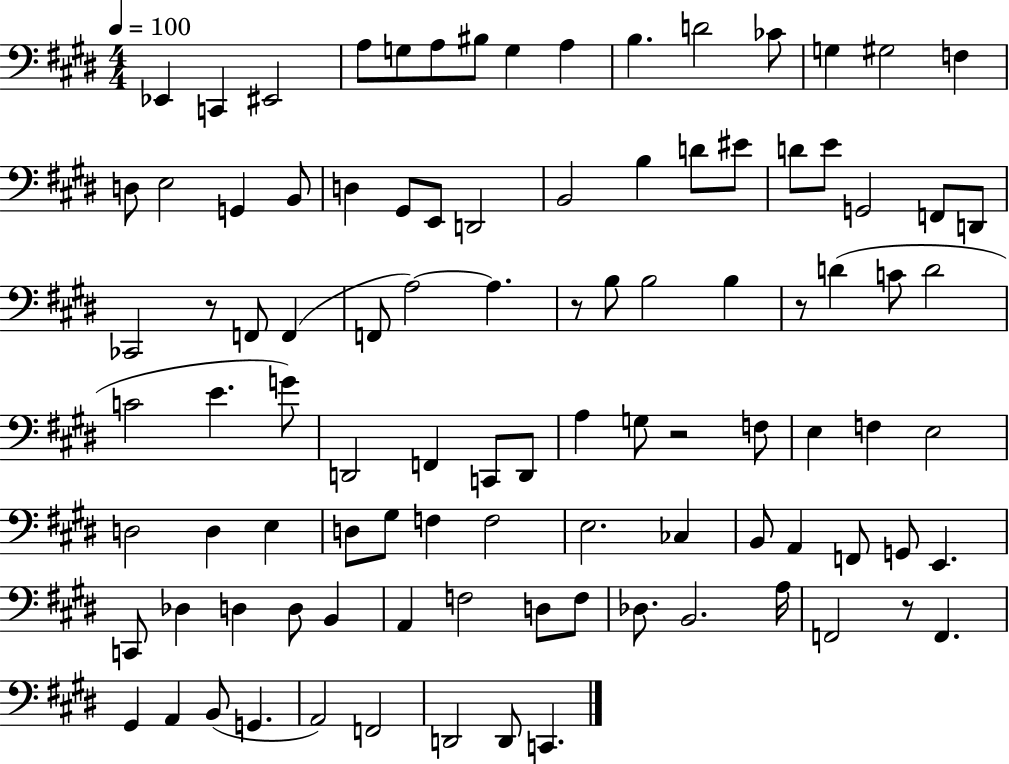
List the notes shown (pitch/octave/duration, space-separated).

Eb2/q C2/q E#2/h A3/e G3/e A3/e B#3/e G3/q A3/q B3/q. D4/h Cb4/e G3/q G#3/h F3/q D3/e E3/h G2/q B2/e D3/q G#2/e E2/e D2/h B2/h B3/q D4/e E#4/e D4/e E4/e G2/h F2/e D2/e Cb2/h R/e F2/e F2/q F2/e A3/h A3/q. R/e B3/e B3/h B3/q R/e D4/q C4/e D4/h C4/h E4/q. G4/e D2/h F2/q C2/e D2/e A3/q G3/e R/h F3/e E3/q F3/q E3/h D3/h D3/q E3/q D3/e G#3/e F3/q F3/h E3/h. Cb3/q B2/e A2/q F2/e G2/e E2/q. C2/e Db3/q D3/q D3/e B2/q A2/q F3/h D3/e F3/e Db3/e. B2/h. A3/s F2/h R/e F2/q. G#2/q A2/q B2/e G2/q. A2/h F2/h D2/h D2/e C2/q.